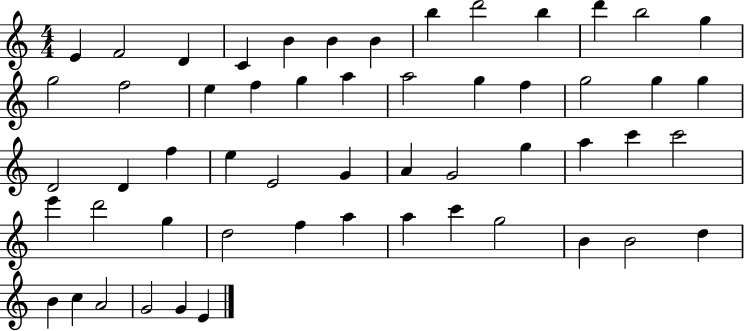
X:1
T:
M:4/4
L:1/8
K:C
E2 F4 D2 | C2 B2 B2 B2 | b2 d'4 b2 | d'2 b4 g2 |
g4 f4 | e2 f2 g2 a2 | a4 g2 f2 | g4 g2 g2 |
D4 D2 f2 | e2 E4 G2 | A2 G4 g2 | a2 c'2 c'4 |
e'2 d'4 g2 | d4 f2 a2 | a2 c'2 g4 | B2 B4 d2 |
B2 c2 A4 | G4 G2 E2 |]